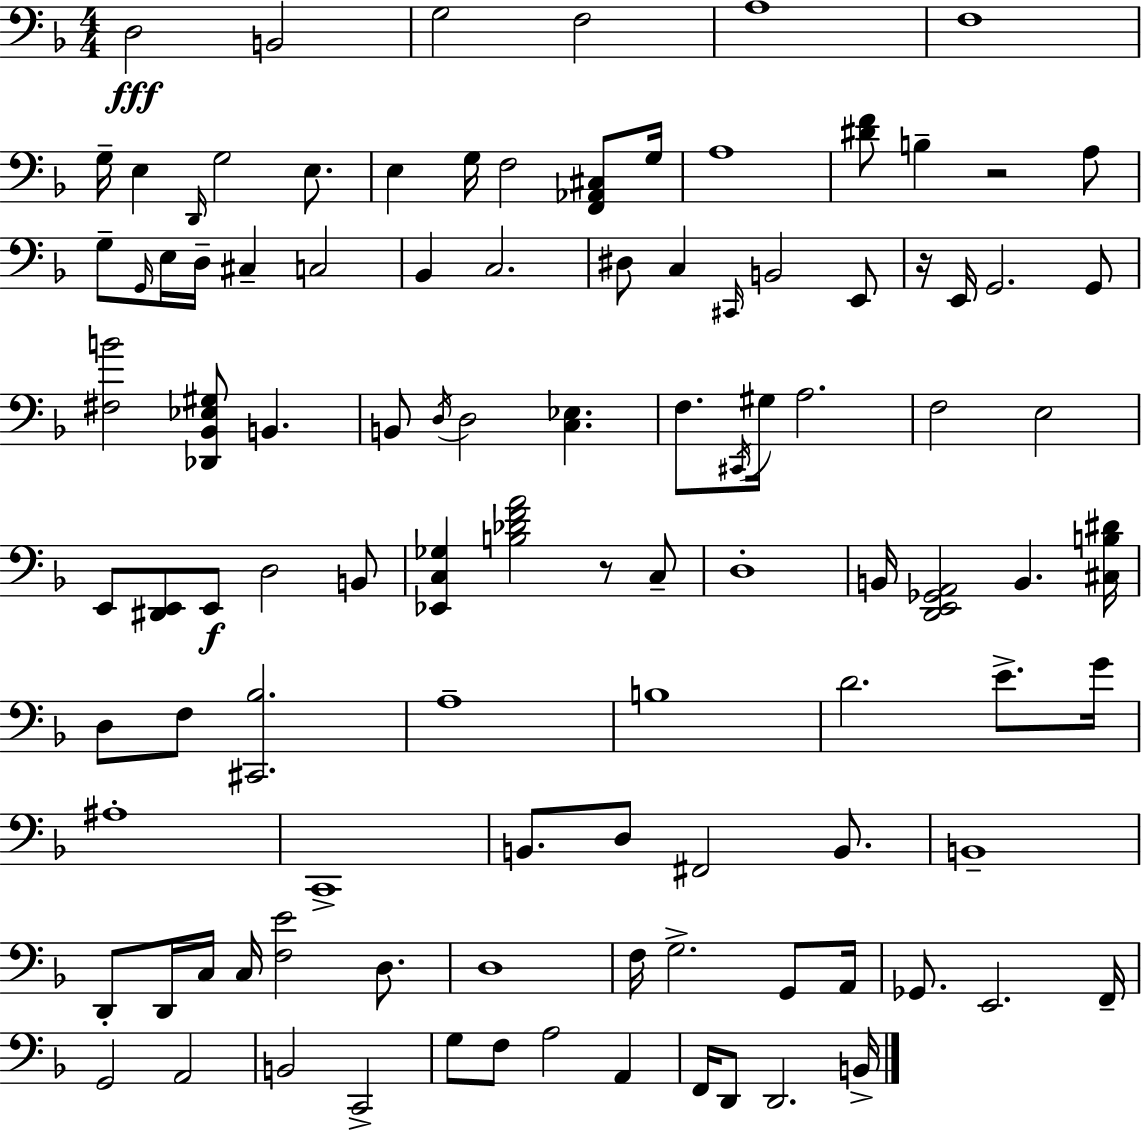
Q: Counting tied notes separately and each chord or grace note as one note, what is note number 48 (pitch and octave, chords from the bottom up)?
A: F3